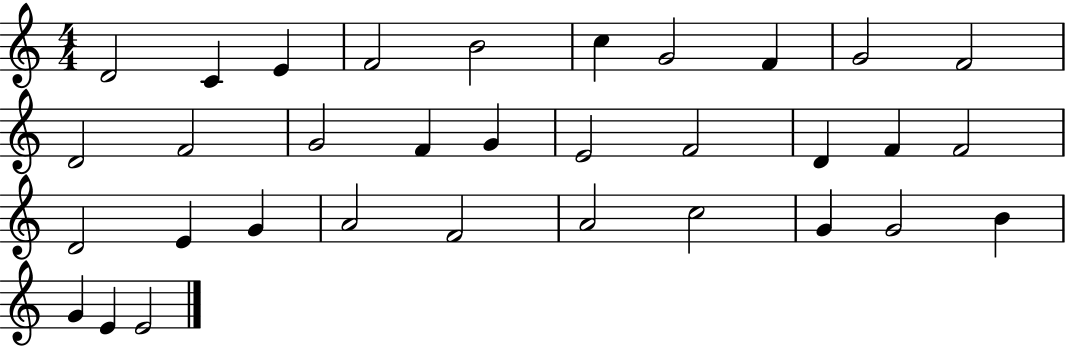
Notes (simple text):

D4/h C4/q E4/q F4/h B4/h C5/q G4/h F4/q G4/h F4/h D4/h F4/h G4/h F4/q G4/q E4/h F4/h D4/q F4/q F4/h D4/h E4/q G4/q A4/h F4/h A4/h C5/h G4/q G4/h B4/q G4/q E4/q E4/h